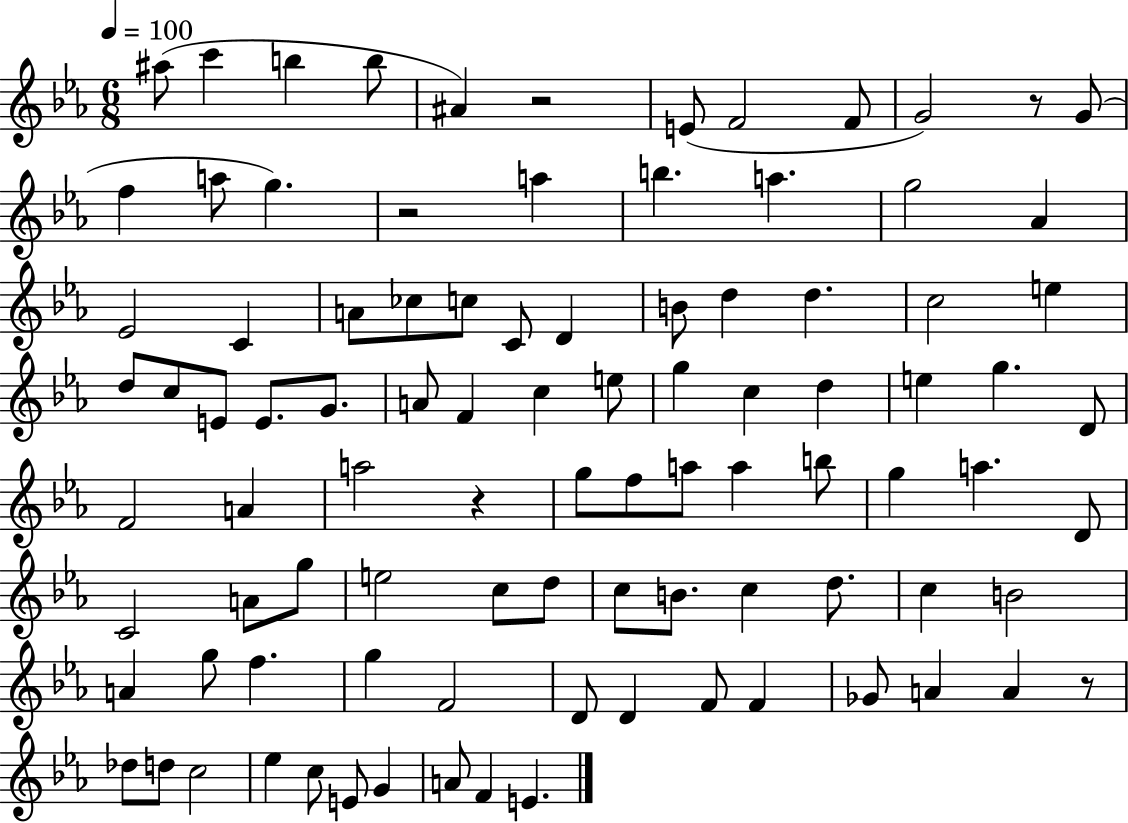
A#5/e C6/q B5/q B5/e A#4/q R/h E4/e F4/h F4/e G4/h R/e G4/e F5/q A5/e G5/q. R/h A5/q B5/q. A5/q. G5/h Ab4/q Eb4/h C4/q A4/e Cb5/e C5/e C4/e D4/q B4/e D5/q D5/q. C5/h E5/q D5/e C5/e E4/e E4/e. G4/e. A4/e F4/q C5/q E5/e G5/q C5/q D5/q E5/q G5/q. D4/e F4/h A4/q A5/h R/q G5/e F5/e A5/e A5/q B5/e G5/q A5/q. D4/e C4/h A4/e G5/e E5/h C5/e D5/e C5/e B4/e. C5/q D5/e. C5/q B4/h A4/q G5/e F5/q. G5/q F4/h D4/e D4/q F4/e F4/q Gb4/e A4/q A4/q R/e Db5/e D5/e C5/h Eb5/q C5/e E4/e G4/q A4/e F4/q E4/q.